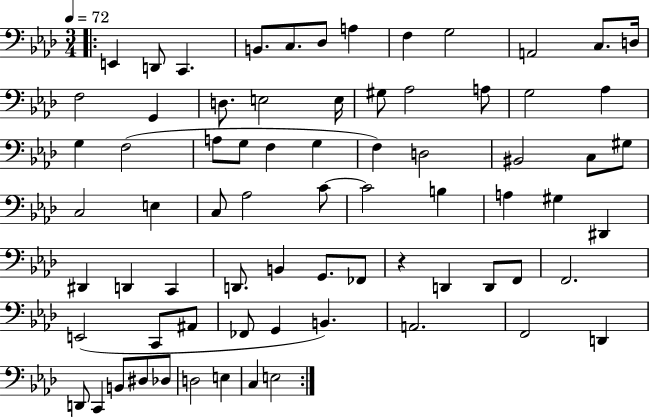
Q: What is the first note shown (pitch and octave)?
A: E2